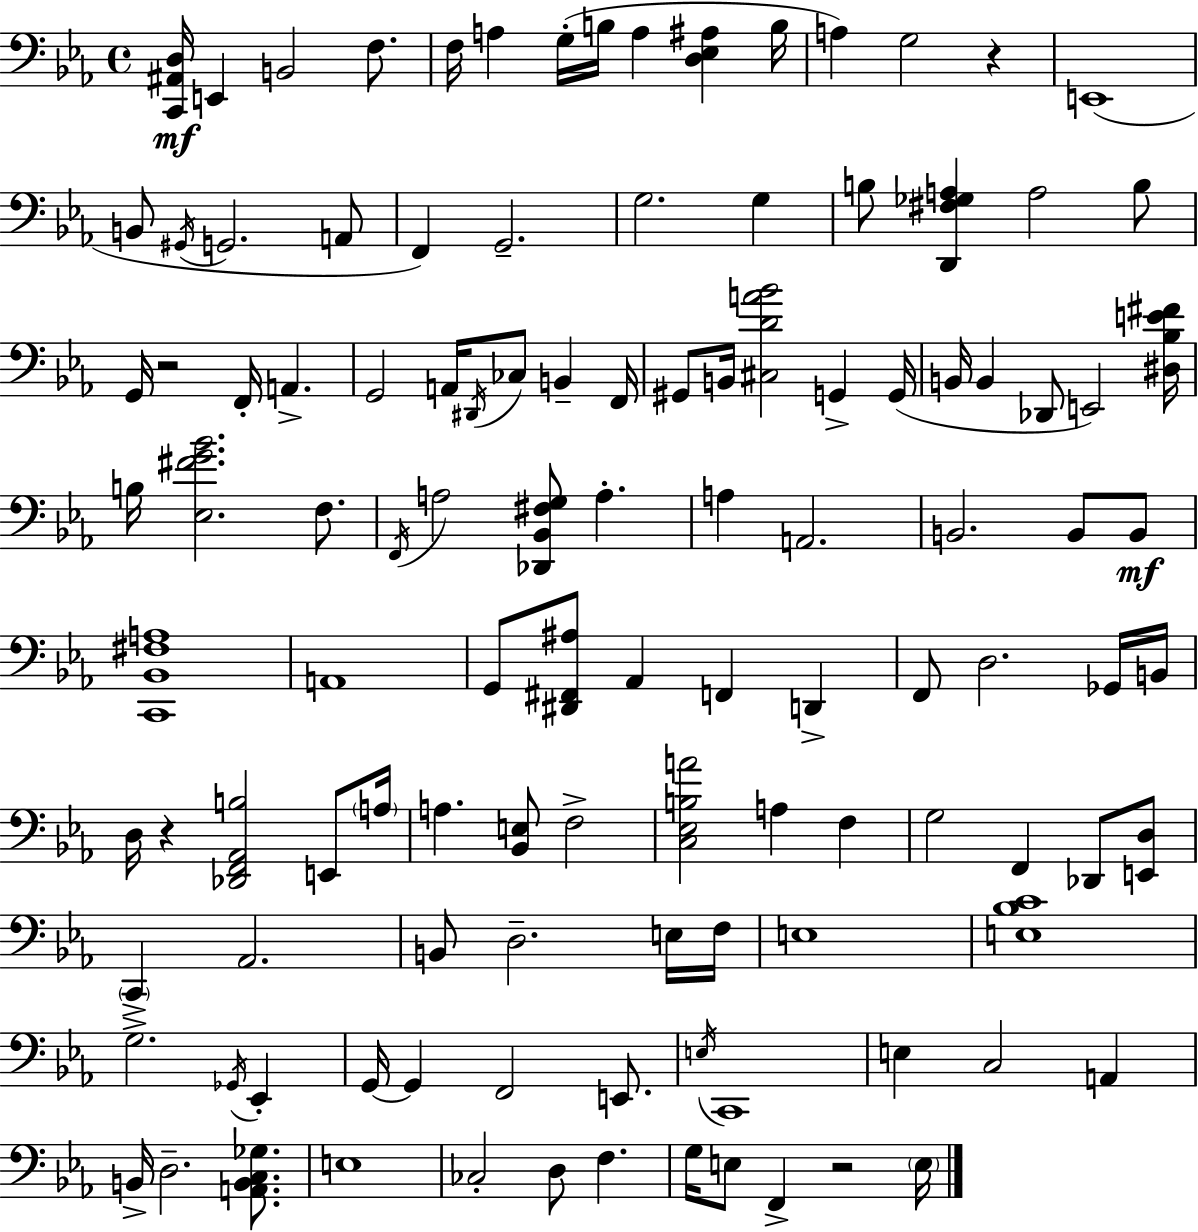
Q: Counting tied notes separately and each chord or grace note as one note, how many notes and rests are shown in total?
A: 117